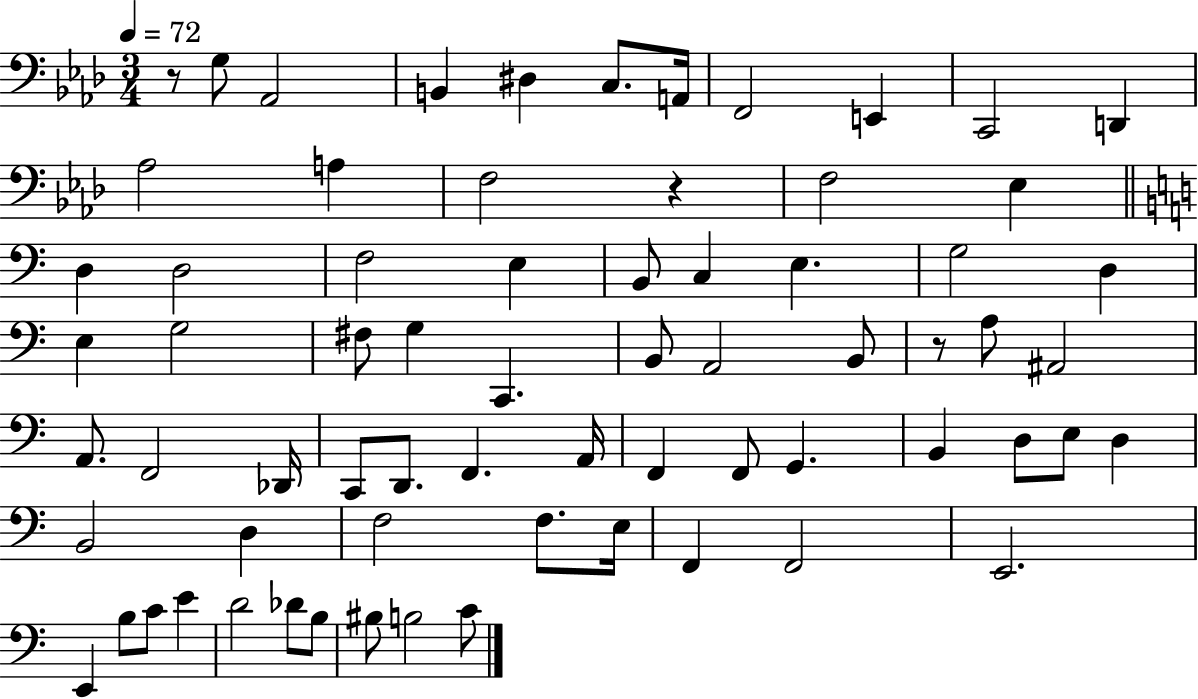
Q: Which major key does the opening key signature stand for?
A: Ab major